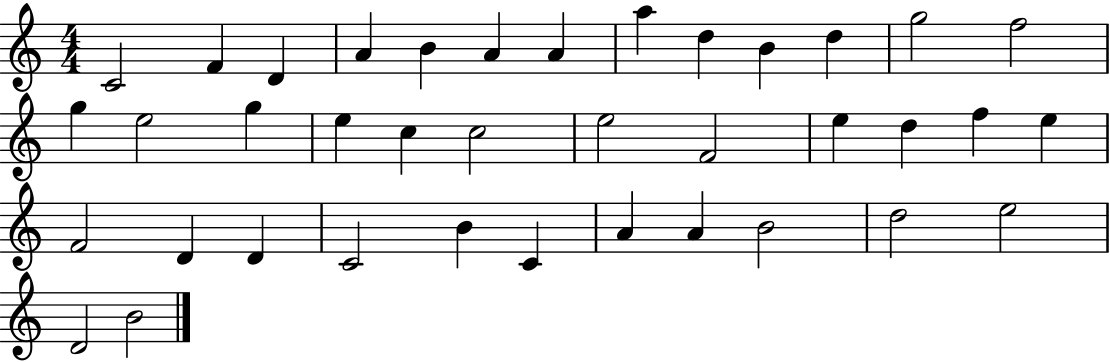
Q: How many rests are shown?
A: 0